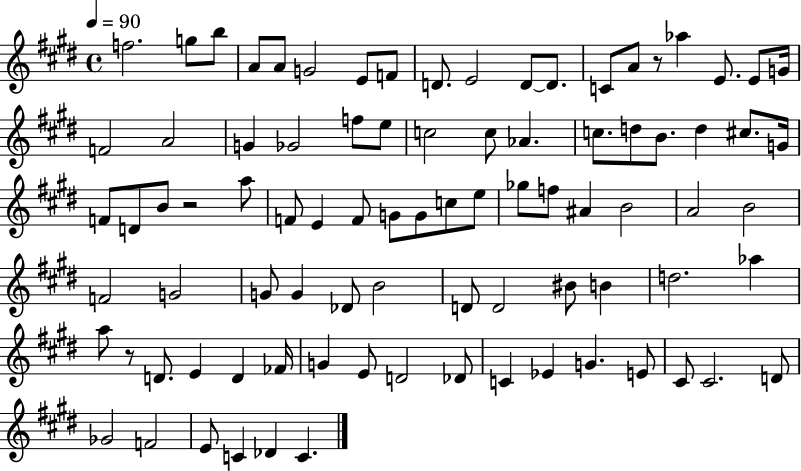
X:1
T:
M:C
L:1/8
Q:1/4=90
K:E
=f6 =g b | A A =G4 E =F | =D3/2 E4 =D- =D3/2 | =C A z _a2 E3/2 E =G/2 |
=F4 A4 | =G2 _G4 =f e | =c4 =c _A3 | =c3/2 =d B3/2 =d2 ^c3/2 =G/2 |
=F =D B z4 a | =F E2 =F =G =G =c e | _g =f ^A2 B4 | A4 B4 |
=F4 =G4 | =G =G2 _D B4 | =D =D4 ^B =B2 | =d6 _a2 |
a z =D3/2 E2 =D2 _F/2 | =G2 E =D4 _D | =C2 _E2 =G3 =E | C C6 =D |
_G4 =F4 | E =C2 _D2 =C3 |]